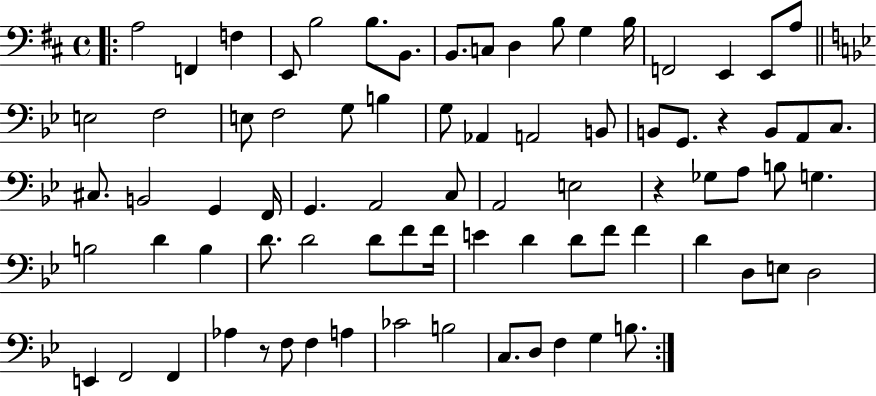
X:1
T:
M:C
L:1/8
K:D clef=bass
|: A,4 =F,,2 =F,2 | E,, B,4 B,3/2 B,,3/2 | B,,3/2 =C, D,2 B, G,2 B,/2 | =F,,4 E,,2 E,, A, ||
K:Bb clef=bass
=E,4 F,4 | =E, F,4 G, =B,2 | G, _A,,2 =A,,4 =B,, | =B,, G,,3/2 z2 =B,, A,, C,3/2 |
^C,3/2 =B,,4 G,,2 F,,/2 | G,,3 A,,4 C, | A,,4 =E,4 | z2 _G, A, =B, =G,3 |
=B,4 D2 =B,2 | D3/2 D4 D F F/2 | =E2 D2 D F F2 | D2 D, =E, D,4 |
=E,,2 F,,4 F,,2 | _A,2 z F, F,2 =A,2 | _C4 =B,4 | C,3/2 D, F,2 G,2 =B,3/2 :|